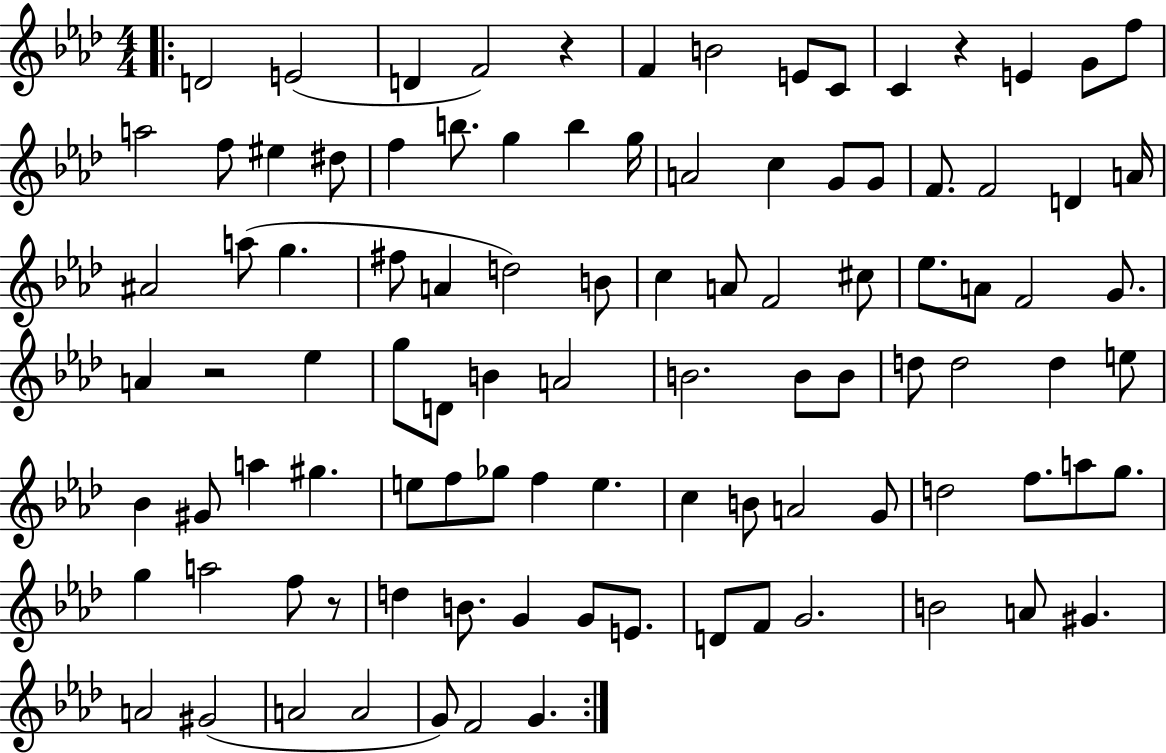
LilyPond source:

{
  \clef treble
  \numericTimeSignature
  \time 4/4
  \key aes \major
  \repeat volta 2 { \bar ".|:" d'2 e'2( | d'4 f'2) r4 | f'4 b'2 e'8 c'8 | c'4 r4 e'4 g'8 f''8 | \break a''2 f''8 eis''4 dis''8 | f''4 b''8. g''4 b''4 g''16 | a'2 c''4 g'8 g'8 | f'8. f'2 d'4 a'16 | \break ais'2 a''8( g''4. | fis''8 a'4 d''2) b'8 | c''4 a'8 f'2 cis''8 | ees''8. a'8 f'2 g'8. | \break a'4 r2 ees''4 | g''8 d'8 b'4 a'2 | b'2. b'8 b'8 | d''8 d''2 d''4 e''8 | \break bes'4 gis'8 a''4 gis''4. | e''8 f''8 ges''8 f''4 e''4. | c''4 b'8 a'2 g'8 | d''2 f''8. a''8 g''8. | \break g''4 a''2 f''8 r8 | d''4 b'8. g'4 g'8 e'8. | d'8 f'8 g'2. | b'2 a'8 gis'4. | \break a'2 gis'2( | a'2 a'2 | g'8) f'2 g'4. | }
}